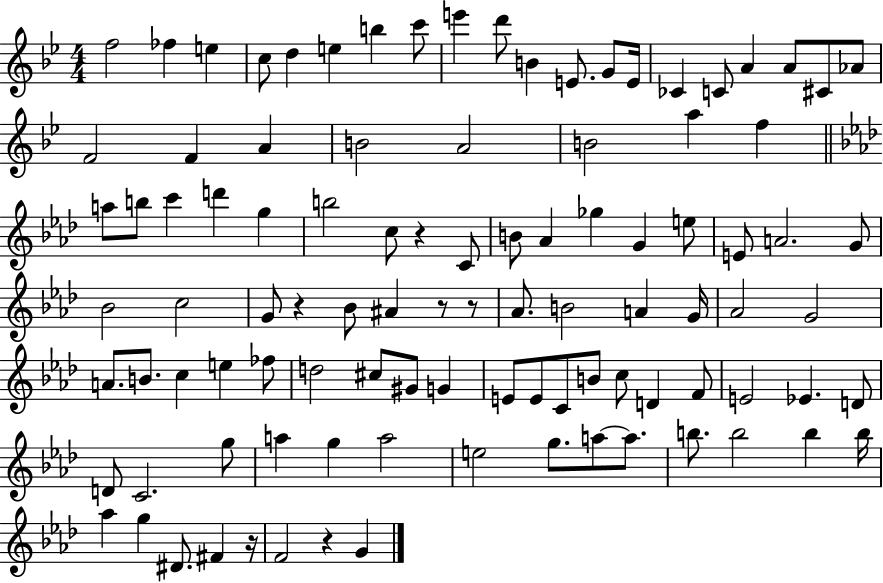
F5/h Fb5/q E5/q C5/e D5/q E5/q B5/q C6/e E6/q D6/e B4/q E4/e. G4/e E4/s Cb4/q C4/e A4/q A4/e C#4/e Ab4/e F4/h F4/q A4/q B4/h A4/h B4/h A5/q F5/q A5/e B5/e C6/q D6/q G5/q B5/h C5/e R/q C4/e B4/e Ab4/q Gb5/q G4/q E5/e E4/e A4/h. G4/e Bb4/h C5/h G4/e R/q Bb4/e A#4/q R/e R/e Ab4/e. B4/h A4/q G4/s Ab4/h G4/h A4/e. B4/e. C5/q E5/q Fb5/e D5/h C#5/e G#4/e G4/q E4/e E4/e C4/e B4/e C5/e D4/q F4/e E4/h Eb4/q. D4/e D4/e C4/h. G5/e A5/q G5/q A5/h E5/h G5/e. A5/e A5/e. B5/e. B5/h B5/q B5/s Ab5/q G5/q D#4/e. F#4/q R/s F4/h R/q G4/q